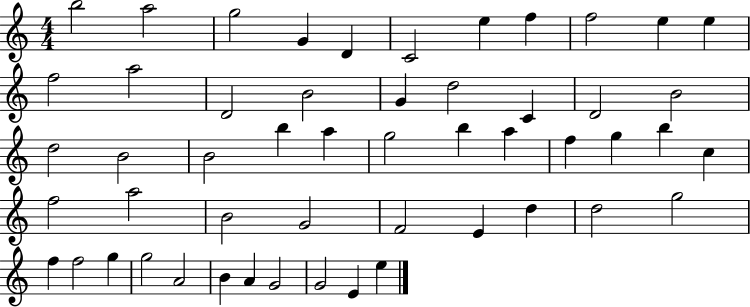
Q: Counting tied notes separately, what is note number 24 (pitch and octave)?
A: B5